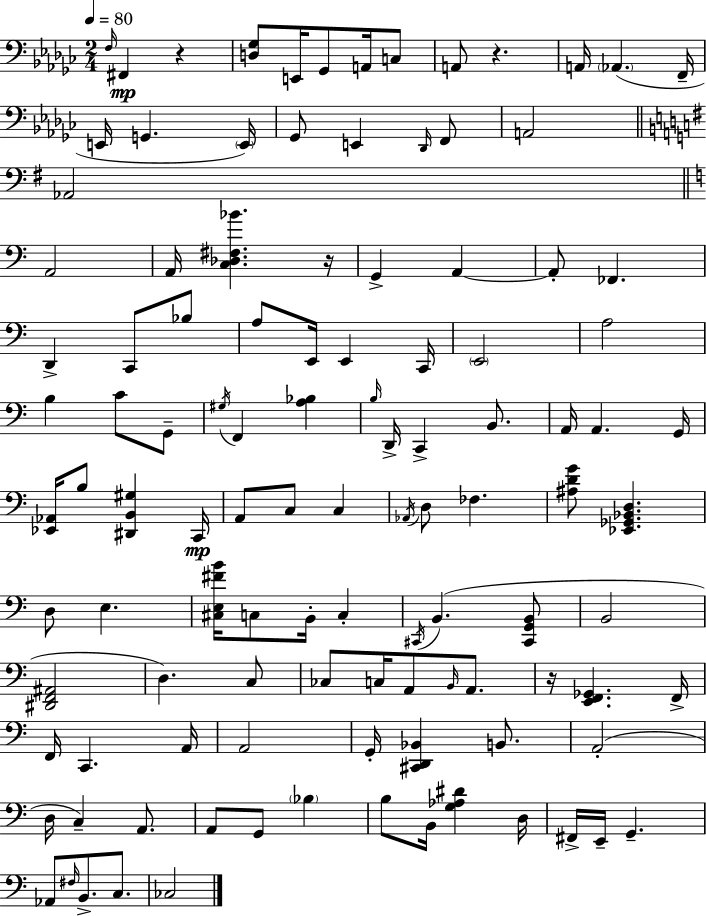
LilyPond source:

{
  \clef bass
  \numericTimeSignature
  \time 2/4
  \key ees \minor
  \tempo 4 = 80
  \grace { f16 }\mp fis,4 r4 | <d ges>8 e,16 ges,8 a,16 c8 | a,8 r4. | a,16 \parenthesize aes,4.( f,16-- | \break e,16 g,4. \parenthesize e,16) | ges,8 e,4 \grace { des,16 } f,8 | a,2 | \bar "||" \break \key g \major aes,2 | \bar "||" \break \key a \minor a,2 | a,16 <c des fis bes'>4. r16 | g,4-> a,4~ | a,8-. fes,4. | \break d,4-> c,8 bes8 | a8 e,16 e,4 c,16 | \parenthesize e,2 | a2 | \break b4 c'8 g,8-- | \acciaccatura { gis16 } f,4 <a bes>4 | \grace { b16 } d,16-> c,4-> b,8. | a,16 a,4. g,16 | \break <ees, aes,>16 b8 <dis, b, gis>4 c,16\mp | a,8 c8 c4 | \acciaccatura { aes,16 } d8 fes4. | <ais d' g'>8 <ees, ges, bes, d>4. | \break d8 e4. | <cis e fis' b'>16 c8 b,16-. c4-. | \acciaccatura { cis,16 } b,4.( <cis, g, b,>8 | b,2 | \break <dis, f, ais,>2 | d4.) c8 | ces8 c16 a,8 \grace { b,16 } a,8. | r16 <e, f, ges,>4. f,16-> | \break f,16 c,4. a,16 | a,2 | g,16-. <cis, d, bes,>4 b,8. | a,2-.( | \break d16 c4--) a,8. | a,8 g,8 \parenthesize bes4 | b8 b,16 <g aes dis'>4 d16 | fis,16-> e,16-- g,4.-- | \break aes,8 \grace { fis16 } b,8.-> c8. | ces2 | \bar "|."
}